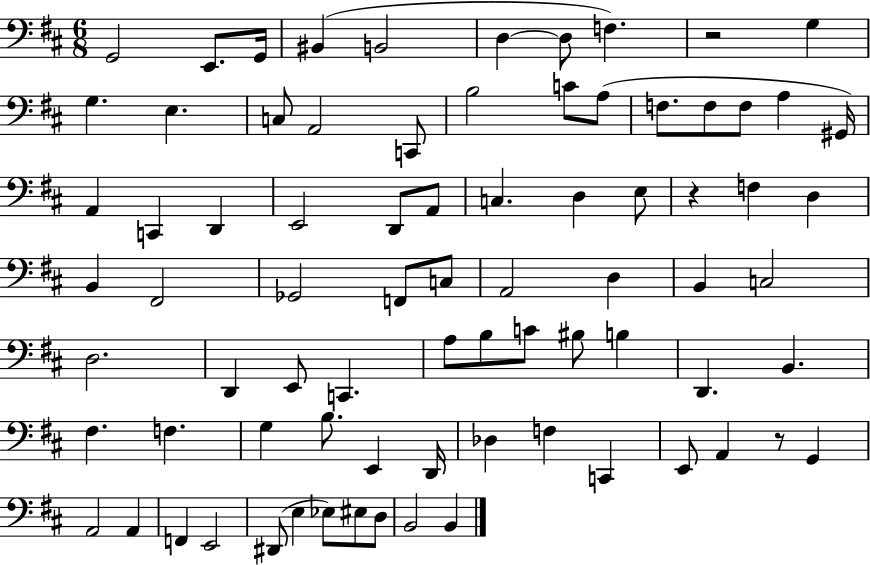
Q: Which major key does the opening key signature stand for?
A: D major